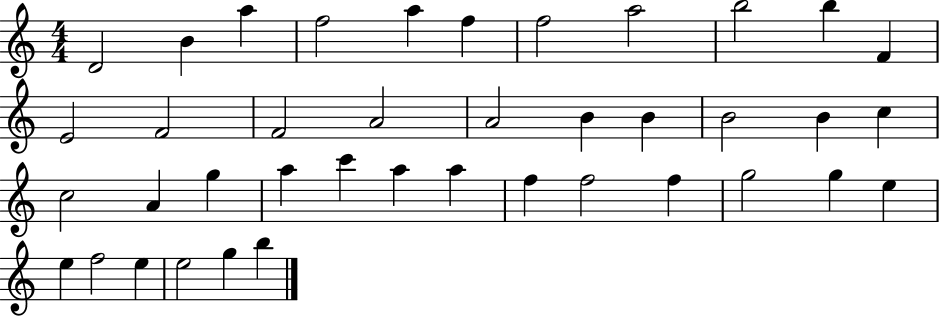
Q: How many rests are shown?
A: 0